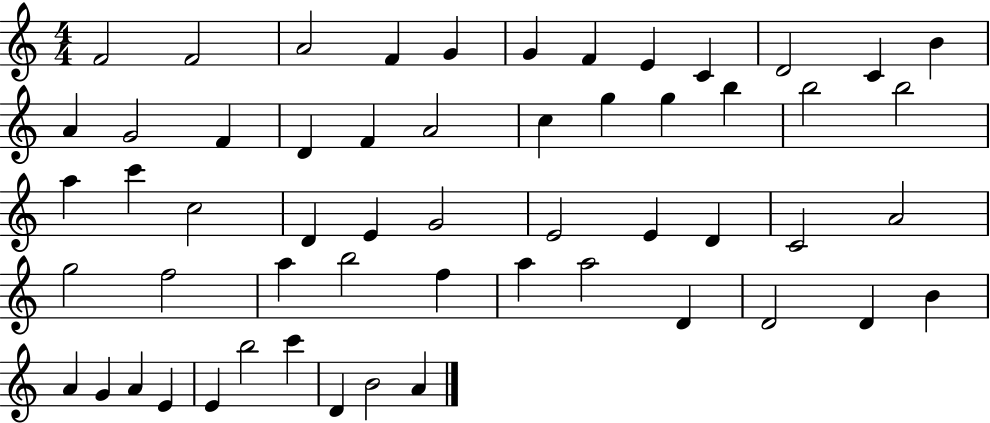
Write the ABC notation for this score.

X:1
T:
M:4/4
L:1/8
K:C
F4 F4 | A4 F2 G2 | G2 F2 E2 C2 | D4 C2 B2 |
A2 G4 F2 | D2 F2 A4 | c2 g2 g2 b2 | b4 b4 |
a2 c'2 c4 | D2 E2 G4 | E4 E2 D2 | C4 A4 |
g4 f4 | a2 b4 f2 | a2 a4 D2 | D4 D2 B2 |
A2 G2 A2 E2 | E2 b4 c'2 | D2 B4 A2 |]